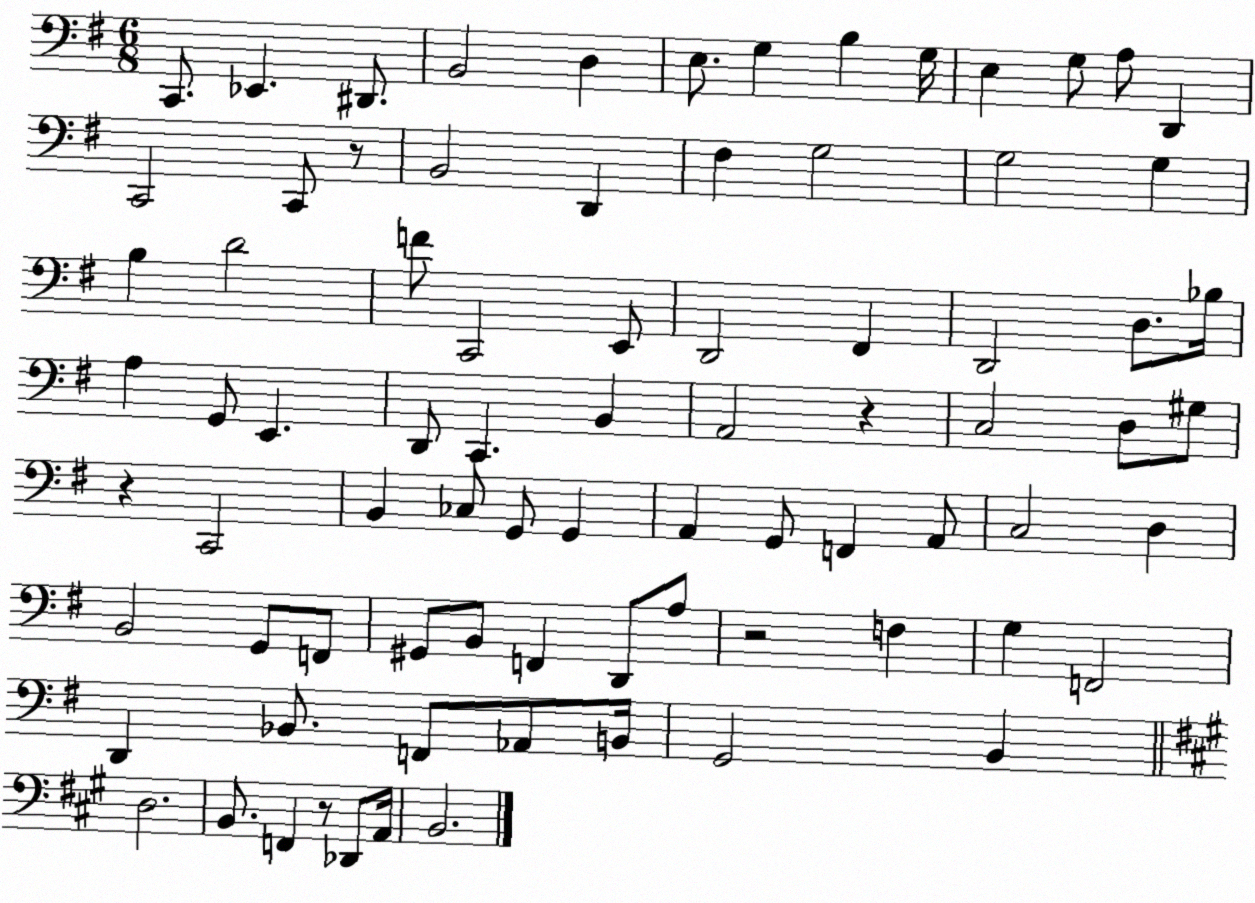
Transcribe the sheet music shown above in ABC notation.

X:1
T:
M:6/8
L:1/8
K:G clef=bass
C,,3/2 _E,,3 ^D,,3/2 | B,,4 D,2 | E,3/2 G,2 B,2 G,/2 | E,2 G, A, D,,2 |
C,,4 C,, z | B,,4 D,,2 | F,2 G,4 | G,4 G,2 |
B,2 D4 | =F C,,4 E,, | D,,4 F,,2 | D,,4 D,3/2 _B,/2 |
A,2 G,, E,,3 | D,, C,,3 B,,2 | A,,4 z2 | C,4 D, ^G, |
z2 C,,4 | B,,2 _C, G,, G,,2 | A,,2 G,, =F,,2 A,, | C,4 D,2 |
B,,4 G,, =F,, | ^G,, B,, =F,,2 D,, A, | z4 =F,2 | G,2 =F,,4 |
D,,2 _B,,3/2 =F,, _A,, =B,,/2 | G,,4 B,,2 ||
K:A clef=bass
D,6 | B,,3/2 =F,,2 z _D,, A,,/2 | B,,6 |]